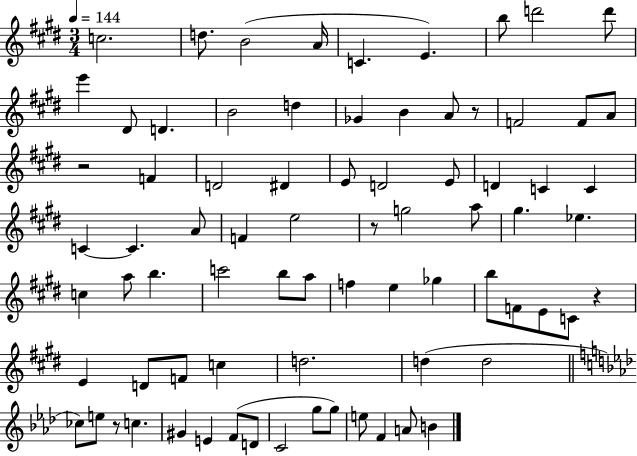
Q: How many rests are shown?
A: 5